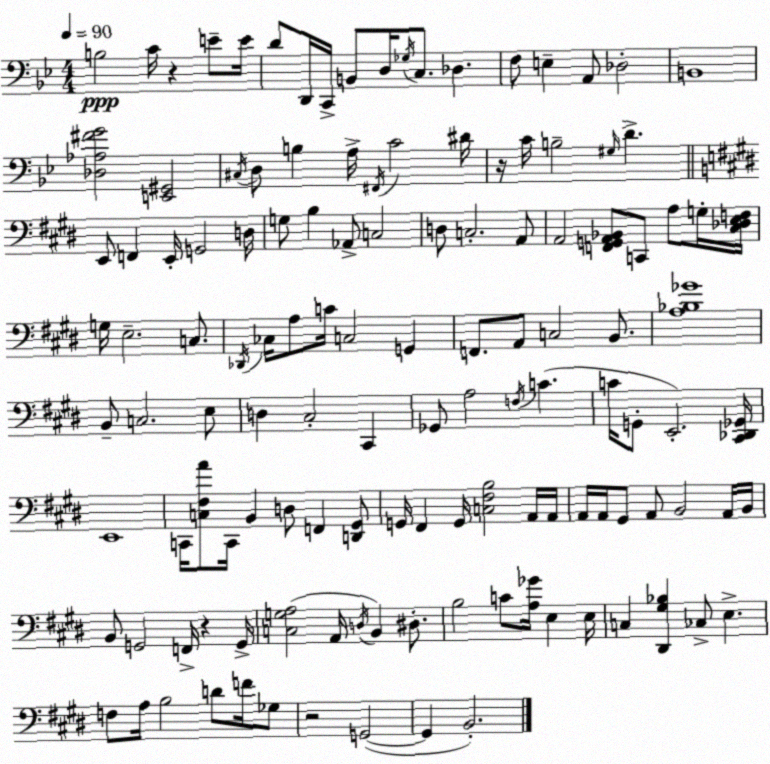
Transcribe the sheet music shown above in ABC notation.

X:1
T:
M:4/4
L:1/8
Q:1/4=90
K:Gm clef=bass
!ppp!=B,4 C/2 z2 !tenuto!=E =E/2 | D D,,/2 !accent!C,,/2 =B,, D,/2 {/_G,/2} C,3/2 _D,3 | F, !tenuto!=E,2 A,, ._D,4 | =B,,8 |
[_D,_A,^FG]4 [=E,,^G,,]4 | {/^C,/2} D, =B,2 !accent!A,/2 {/^F,,/2} =C4 ^D/2 | z/2 C/2 !tenuto!=B,4 {^G,/2} !accent!D3 ||
K:E clef=bass
E,, =F,,2 .E,,/2 =G,,4 =D,/2 | =G, B,2 !accent!_A,, =C,4 | =D, .=C,6 A,, | A,,4 [=F,,=G,,A,,_B,,] =C,, A, .=G,/2 [^C,_D,E,=F,]/2 |
=G,/2 !tenuto!E,6 =C,3/2 | {/_D,,/2} _C,/2 A, =C/2 =C,4 =G,,2 | =F,,3/2 A,, =C,4 B,,3/2 | [A,_B,_G]8 |
!tenuto!B,, =C,6 E, | =D,2 .C,4 C,,2 | _G,, A,4 {/=F,/2} (=C3 | =C/2 .=G,, .E,,6) [^C,,_D,,_G,,]/2 |
E,,8 | =C,,/2 [=C,F,A] =C,,/2 B,,2 =D, =F,,2 [=D,,G,,] | =G,,/2 F,,2 =G,,/2 [=C,F,B,]4 A,,/2 A,,/2 | A,,/2 A,,/2 G,, A,, B,,4 A,,/2 B,,/2 |
B,, =G,,4 !accent!=F,,/2 z2 !accent!=G,,/2 | ([=C,=G,A,]4 A,,/2 {/=D,/2} B,,2) .^D,3/2 | B,4 =C [A,_G]/2 E,2 E,/2 | =C,2 [D,,G,_B,]2 !accent!_C, !accent!E,3 |
=F, A,/2 B,4 =D =F/2 _G, | z4 (=G,,4- | =G,,2 .B,,6) |]